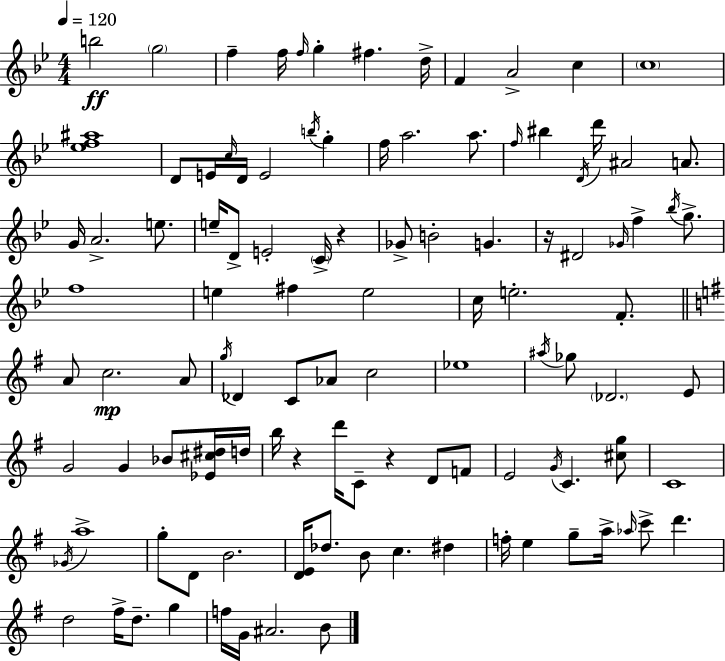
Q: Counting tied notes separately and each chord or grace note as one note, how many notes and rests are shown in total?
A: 108